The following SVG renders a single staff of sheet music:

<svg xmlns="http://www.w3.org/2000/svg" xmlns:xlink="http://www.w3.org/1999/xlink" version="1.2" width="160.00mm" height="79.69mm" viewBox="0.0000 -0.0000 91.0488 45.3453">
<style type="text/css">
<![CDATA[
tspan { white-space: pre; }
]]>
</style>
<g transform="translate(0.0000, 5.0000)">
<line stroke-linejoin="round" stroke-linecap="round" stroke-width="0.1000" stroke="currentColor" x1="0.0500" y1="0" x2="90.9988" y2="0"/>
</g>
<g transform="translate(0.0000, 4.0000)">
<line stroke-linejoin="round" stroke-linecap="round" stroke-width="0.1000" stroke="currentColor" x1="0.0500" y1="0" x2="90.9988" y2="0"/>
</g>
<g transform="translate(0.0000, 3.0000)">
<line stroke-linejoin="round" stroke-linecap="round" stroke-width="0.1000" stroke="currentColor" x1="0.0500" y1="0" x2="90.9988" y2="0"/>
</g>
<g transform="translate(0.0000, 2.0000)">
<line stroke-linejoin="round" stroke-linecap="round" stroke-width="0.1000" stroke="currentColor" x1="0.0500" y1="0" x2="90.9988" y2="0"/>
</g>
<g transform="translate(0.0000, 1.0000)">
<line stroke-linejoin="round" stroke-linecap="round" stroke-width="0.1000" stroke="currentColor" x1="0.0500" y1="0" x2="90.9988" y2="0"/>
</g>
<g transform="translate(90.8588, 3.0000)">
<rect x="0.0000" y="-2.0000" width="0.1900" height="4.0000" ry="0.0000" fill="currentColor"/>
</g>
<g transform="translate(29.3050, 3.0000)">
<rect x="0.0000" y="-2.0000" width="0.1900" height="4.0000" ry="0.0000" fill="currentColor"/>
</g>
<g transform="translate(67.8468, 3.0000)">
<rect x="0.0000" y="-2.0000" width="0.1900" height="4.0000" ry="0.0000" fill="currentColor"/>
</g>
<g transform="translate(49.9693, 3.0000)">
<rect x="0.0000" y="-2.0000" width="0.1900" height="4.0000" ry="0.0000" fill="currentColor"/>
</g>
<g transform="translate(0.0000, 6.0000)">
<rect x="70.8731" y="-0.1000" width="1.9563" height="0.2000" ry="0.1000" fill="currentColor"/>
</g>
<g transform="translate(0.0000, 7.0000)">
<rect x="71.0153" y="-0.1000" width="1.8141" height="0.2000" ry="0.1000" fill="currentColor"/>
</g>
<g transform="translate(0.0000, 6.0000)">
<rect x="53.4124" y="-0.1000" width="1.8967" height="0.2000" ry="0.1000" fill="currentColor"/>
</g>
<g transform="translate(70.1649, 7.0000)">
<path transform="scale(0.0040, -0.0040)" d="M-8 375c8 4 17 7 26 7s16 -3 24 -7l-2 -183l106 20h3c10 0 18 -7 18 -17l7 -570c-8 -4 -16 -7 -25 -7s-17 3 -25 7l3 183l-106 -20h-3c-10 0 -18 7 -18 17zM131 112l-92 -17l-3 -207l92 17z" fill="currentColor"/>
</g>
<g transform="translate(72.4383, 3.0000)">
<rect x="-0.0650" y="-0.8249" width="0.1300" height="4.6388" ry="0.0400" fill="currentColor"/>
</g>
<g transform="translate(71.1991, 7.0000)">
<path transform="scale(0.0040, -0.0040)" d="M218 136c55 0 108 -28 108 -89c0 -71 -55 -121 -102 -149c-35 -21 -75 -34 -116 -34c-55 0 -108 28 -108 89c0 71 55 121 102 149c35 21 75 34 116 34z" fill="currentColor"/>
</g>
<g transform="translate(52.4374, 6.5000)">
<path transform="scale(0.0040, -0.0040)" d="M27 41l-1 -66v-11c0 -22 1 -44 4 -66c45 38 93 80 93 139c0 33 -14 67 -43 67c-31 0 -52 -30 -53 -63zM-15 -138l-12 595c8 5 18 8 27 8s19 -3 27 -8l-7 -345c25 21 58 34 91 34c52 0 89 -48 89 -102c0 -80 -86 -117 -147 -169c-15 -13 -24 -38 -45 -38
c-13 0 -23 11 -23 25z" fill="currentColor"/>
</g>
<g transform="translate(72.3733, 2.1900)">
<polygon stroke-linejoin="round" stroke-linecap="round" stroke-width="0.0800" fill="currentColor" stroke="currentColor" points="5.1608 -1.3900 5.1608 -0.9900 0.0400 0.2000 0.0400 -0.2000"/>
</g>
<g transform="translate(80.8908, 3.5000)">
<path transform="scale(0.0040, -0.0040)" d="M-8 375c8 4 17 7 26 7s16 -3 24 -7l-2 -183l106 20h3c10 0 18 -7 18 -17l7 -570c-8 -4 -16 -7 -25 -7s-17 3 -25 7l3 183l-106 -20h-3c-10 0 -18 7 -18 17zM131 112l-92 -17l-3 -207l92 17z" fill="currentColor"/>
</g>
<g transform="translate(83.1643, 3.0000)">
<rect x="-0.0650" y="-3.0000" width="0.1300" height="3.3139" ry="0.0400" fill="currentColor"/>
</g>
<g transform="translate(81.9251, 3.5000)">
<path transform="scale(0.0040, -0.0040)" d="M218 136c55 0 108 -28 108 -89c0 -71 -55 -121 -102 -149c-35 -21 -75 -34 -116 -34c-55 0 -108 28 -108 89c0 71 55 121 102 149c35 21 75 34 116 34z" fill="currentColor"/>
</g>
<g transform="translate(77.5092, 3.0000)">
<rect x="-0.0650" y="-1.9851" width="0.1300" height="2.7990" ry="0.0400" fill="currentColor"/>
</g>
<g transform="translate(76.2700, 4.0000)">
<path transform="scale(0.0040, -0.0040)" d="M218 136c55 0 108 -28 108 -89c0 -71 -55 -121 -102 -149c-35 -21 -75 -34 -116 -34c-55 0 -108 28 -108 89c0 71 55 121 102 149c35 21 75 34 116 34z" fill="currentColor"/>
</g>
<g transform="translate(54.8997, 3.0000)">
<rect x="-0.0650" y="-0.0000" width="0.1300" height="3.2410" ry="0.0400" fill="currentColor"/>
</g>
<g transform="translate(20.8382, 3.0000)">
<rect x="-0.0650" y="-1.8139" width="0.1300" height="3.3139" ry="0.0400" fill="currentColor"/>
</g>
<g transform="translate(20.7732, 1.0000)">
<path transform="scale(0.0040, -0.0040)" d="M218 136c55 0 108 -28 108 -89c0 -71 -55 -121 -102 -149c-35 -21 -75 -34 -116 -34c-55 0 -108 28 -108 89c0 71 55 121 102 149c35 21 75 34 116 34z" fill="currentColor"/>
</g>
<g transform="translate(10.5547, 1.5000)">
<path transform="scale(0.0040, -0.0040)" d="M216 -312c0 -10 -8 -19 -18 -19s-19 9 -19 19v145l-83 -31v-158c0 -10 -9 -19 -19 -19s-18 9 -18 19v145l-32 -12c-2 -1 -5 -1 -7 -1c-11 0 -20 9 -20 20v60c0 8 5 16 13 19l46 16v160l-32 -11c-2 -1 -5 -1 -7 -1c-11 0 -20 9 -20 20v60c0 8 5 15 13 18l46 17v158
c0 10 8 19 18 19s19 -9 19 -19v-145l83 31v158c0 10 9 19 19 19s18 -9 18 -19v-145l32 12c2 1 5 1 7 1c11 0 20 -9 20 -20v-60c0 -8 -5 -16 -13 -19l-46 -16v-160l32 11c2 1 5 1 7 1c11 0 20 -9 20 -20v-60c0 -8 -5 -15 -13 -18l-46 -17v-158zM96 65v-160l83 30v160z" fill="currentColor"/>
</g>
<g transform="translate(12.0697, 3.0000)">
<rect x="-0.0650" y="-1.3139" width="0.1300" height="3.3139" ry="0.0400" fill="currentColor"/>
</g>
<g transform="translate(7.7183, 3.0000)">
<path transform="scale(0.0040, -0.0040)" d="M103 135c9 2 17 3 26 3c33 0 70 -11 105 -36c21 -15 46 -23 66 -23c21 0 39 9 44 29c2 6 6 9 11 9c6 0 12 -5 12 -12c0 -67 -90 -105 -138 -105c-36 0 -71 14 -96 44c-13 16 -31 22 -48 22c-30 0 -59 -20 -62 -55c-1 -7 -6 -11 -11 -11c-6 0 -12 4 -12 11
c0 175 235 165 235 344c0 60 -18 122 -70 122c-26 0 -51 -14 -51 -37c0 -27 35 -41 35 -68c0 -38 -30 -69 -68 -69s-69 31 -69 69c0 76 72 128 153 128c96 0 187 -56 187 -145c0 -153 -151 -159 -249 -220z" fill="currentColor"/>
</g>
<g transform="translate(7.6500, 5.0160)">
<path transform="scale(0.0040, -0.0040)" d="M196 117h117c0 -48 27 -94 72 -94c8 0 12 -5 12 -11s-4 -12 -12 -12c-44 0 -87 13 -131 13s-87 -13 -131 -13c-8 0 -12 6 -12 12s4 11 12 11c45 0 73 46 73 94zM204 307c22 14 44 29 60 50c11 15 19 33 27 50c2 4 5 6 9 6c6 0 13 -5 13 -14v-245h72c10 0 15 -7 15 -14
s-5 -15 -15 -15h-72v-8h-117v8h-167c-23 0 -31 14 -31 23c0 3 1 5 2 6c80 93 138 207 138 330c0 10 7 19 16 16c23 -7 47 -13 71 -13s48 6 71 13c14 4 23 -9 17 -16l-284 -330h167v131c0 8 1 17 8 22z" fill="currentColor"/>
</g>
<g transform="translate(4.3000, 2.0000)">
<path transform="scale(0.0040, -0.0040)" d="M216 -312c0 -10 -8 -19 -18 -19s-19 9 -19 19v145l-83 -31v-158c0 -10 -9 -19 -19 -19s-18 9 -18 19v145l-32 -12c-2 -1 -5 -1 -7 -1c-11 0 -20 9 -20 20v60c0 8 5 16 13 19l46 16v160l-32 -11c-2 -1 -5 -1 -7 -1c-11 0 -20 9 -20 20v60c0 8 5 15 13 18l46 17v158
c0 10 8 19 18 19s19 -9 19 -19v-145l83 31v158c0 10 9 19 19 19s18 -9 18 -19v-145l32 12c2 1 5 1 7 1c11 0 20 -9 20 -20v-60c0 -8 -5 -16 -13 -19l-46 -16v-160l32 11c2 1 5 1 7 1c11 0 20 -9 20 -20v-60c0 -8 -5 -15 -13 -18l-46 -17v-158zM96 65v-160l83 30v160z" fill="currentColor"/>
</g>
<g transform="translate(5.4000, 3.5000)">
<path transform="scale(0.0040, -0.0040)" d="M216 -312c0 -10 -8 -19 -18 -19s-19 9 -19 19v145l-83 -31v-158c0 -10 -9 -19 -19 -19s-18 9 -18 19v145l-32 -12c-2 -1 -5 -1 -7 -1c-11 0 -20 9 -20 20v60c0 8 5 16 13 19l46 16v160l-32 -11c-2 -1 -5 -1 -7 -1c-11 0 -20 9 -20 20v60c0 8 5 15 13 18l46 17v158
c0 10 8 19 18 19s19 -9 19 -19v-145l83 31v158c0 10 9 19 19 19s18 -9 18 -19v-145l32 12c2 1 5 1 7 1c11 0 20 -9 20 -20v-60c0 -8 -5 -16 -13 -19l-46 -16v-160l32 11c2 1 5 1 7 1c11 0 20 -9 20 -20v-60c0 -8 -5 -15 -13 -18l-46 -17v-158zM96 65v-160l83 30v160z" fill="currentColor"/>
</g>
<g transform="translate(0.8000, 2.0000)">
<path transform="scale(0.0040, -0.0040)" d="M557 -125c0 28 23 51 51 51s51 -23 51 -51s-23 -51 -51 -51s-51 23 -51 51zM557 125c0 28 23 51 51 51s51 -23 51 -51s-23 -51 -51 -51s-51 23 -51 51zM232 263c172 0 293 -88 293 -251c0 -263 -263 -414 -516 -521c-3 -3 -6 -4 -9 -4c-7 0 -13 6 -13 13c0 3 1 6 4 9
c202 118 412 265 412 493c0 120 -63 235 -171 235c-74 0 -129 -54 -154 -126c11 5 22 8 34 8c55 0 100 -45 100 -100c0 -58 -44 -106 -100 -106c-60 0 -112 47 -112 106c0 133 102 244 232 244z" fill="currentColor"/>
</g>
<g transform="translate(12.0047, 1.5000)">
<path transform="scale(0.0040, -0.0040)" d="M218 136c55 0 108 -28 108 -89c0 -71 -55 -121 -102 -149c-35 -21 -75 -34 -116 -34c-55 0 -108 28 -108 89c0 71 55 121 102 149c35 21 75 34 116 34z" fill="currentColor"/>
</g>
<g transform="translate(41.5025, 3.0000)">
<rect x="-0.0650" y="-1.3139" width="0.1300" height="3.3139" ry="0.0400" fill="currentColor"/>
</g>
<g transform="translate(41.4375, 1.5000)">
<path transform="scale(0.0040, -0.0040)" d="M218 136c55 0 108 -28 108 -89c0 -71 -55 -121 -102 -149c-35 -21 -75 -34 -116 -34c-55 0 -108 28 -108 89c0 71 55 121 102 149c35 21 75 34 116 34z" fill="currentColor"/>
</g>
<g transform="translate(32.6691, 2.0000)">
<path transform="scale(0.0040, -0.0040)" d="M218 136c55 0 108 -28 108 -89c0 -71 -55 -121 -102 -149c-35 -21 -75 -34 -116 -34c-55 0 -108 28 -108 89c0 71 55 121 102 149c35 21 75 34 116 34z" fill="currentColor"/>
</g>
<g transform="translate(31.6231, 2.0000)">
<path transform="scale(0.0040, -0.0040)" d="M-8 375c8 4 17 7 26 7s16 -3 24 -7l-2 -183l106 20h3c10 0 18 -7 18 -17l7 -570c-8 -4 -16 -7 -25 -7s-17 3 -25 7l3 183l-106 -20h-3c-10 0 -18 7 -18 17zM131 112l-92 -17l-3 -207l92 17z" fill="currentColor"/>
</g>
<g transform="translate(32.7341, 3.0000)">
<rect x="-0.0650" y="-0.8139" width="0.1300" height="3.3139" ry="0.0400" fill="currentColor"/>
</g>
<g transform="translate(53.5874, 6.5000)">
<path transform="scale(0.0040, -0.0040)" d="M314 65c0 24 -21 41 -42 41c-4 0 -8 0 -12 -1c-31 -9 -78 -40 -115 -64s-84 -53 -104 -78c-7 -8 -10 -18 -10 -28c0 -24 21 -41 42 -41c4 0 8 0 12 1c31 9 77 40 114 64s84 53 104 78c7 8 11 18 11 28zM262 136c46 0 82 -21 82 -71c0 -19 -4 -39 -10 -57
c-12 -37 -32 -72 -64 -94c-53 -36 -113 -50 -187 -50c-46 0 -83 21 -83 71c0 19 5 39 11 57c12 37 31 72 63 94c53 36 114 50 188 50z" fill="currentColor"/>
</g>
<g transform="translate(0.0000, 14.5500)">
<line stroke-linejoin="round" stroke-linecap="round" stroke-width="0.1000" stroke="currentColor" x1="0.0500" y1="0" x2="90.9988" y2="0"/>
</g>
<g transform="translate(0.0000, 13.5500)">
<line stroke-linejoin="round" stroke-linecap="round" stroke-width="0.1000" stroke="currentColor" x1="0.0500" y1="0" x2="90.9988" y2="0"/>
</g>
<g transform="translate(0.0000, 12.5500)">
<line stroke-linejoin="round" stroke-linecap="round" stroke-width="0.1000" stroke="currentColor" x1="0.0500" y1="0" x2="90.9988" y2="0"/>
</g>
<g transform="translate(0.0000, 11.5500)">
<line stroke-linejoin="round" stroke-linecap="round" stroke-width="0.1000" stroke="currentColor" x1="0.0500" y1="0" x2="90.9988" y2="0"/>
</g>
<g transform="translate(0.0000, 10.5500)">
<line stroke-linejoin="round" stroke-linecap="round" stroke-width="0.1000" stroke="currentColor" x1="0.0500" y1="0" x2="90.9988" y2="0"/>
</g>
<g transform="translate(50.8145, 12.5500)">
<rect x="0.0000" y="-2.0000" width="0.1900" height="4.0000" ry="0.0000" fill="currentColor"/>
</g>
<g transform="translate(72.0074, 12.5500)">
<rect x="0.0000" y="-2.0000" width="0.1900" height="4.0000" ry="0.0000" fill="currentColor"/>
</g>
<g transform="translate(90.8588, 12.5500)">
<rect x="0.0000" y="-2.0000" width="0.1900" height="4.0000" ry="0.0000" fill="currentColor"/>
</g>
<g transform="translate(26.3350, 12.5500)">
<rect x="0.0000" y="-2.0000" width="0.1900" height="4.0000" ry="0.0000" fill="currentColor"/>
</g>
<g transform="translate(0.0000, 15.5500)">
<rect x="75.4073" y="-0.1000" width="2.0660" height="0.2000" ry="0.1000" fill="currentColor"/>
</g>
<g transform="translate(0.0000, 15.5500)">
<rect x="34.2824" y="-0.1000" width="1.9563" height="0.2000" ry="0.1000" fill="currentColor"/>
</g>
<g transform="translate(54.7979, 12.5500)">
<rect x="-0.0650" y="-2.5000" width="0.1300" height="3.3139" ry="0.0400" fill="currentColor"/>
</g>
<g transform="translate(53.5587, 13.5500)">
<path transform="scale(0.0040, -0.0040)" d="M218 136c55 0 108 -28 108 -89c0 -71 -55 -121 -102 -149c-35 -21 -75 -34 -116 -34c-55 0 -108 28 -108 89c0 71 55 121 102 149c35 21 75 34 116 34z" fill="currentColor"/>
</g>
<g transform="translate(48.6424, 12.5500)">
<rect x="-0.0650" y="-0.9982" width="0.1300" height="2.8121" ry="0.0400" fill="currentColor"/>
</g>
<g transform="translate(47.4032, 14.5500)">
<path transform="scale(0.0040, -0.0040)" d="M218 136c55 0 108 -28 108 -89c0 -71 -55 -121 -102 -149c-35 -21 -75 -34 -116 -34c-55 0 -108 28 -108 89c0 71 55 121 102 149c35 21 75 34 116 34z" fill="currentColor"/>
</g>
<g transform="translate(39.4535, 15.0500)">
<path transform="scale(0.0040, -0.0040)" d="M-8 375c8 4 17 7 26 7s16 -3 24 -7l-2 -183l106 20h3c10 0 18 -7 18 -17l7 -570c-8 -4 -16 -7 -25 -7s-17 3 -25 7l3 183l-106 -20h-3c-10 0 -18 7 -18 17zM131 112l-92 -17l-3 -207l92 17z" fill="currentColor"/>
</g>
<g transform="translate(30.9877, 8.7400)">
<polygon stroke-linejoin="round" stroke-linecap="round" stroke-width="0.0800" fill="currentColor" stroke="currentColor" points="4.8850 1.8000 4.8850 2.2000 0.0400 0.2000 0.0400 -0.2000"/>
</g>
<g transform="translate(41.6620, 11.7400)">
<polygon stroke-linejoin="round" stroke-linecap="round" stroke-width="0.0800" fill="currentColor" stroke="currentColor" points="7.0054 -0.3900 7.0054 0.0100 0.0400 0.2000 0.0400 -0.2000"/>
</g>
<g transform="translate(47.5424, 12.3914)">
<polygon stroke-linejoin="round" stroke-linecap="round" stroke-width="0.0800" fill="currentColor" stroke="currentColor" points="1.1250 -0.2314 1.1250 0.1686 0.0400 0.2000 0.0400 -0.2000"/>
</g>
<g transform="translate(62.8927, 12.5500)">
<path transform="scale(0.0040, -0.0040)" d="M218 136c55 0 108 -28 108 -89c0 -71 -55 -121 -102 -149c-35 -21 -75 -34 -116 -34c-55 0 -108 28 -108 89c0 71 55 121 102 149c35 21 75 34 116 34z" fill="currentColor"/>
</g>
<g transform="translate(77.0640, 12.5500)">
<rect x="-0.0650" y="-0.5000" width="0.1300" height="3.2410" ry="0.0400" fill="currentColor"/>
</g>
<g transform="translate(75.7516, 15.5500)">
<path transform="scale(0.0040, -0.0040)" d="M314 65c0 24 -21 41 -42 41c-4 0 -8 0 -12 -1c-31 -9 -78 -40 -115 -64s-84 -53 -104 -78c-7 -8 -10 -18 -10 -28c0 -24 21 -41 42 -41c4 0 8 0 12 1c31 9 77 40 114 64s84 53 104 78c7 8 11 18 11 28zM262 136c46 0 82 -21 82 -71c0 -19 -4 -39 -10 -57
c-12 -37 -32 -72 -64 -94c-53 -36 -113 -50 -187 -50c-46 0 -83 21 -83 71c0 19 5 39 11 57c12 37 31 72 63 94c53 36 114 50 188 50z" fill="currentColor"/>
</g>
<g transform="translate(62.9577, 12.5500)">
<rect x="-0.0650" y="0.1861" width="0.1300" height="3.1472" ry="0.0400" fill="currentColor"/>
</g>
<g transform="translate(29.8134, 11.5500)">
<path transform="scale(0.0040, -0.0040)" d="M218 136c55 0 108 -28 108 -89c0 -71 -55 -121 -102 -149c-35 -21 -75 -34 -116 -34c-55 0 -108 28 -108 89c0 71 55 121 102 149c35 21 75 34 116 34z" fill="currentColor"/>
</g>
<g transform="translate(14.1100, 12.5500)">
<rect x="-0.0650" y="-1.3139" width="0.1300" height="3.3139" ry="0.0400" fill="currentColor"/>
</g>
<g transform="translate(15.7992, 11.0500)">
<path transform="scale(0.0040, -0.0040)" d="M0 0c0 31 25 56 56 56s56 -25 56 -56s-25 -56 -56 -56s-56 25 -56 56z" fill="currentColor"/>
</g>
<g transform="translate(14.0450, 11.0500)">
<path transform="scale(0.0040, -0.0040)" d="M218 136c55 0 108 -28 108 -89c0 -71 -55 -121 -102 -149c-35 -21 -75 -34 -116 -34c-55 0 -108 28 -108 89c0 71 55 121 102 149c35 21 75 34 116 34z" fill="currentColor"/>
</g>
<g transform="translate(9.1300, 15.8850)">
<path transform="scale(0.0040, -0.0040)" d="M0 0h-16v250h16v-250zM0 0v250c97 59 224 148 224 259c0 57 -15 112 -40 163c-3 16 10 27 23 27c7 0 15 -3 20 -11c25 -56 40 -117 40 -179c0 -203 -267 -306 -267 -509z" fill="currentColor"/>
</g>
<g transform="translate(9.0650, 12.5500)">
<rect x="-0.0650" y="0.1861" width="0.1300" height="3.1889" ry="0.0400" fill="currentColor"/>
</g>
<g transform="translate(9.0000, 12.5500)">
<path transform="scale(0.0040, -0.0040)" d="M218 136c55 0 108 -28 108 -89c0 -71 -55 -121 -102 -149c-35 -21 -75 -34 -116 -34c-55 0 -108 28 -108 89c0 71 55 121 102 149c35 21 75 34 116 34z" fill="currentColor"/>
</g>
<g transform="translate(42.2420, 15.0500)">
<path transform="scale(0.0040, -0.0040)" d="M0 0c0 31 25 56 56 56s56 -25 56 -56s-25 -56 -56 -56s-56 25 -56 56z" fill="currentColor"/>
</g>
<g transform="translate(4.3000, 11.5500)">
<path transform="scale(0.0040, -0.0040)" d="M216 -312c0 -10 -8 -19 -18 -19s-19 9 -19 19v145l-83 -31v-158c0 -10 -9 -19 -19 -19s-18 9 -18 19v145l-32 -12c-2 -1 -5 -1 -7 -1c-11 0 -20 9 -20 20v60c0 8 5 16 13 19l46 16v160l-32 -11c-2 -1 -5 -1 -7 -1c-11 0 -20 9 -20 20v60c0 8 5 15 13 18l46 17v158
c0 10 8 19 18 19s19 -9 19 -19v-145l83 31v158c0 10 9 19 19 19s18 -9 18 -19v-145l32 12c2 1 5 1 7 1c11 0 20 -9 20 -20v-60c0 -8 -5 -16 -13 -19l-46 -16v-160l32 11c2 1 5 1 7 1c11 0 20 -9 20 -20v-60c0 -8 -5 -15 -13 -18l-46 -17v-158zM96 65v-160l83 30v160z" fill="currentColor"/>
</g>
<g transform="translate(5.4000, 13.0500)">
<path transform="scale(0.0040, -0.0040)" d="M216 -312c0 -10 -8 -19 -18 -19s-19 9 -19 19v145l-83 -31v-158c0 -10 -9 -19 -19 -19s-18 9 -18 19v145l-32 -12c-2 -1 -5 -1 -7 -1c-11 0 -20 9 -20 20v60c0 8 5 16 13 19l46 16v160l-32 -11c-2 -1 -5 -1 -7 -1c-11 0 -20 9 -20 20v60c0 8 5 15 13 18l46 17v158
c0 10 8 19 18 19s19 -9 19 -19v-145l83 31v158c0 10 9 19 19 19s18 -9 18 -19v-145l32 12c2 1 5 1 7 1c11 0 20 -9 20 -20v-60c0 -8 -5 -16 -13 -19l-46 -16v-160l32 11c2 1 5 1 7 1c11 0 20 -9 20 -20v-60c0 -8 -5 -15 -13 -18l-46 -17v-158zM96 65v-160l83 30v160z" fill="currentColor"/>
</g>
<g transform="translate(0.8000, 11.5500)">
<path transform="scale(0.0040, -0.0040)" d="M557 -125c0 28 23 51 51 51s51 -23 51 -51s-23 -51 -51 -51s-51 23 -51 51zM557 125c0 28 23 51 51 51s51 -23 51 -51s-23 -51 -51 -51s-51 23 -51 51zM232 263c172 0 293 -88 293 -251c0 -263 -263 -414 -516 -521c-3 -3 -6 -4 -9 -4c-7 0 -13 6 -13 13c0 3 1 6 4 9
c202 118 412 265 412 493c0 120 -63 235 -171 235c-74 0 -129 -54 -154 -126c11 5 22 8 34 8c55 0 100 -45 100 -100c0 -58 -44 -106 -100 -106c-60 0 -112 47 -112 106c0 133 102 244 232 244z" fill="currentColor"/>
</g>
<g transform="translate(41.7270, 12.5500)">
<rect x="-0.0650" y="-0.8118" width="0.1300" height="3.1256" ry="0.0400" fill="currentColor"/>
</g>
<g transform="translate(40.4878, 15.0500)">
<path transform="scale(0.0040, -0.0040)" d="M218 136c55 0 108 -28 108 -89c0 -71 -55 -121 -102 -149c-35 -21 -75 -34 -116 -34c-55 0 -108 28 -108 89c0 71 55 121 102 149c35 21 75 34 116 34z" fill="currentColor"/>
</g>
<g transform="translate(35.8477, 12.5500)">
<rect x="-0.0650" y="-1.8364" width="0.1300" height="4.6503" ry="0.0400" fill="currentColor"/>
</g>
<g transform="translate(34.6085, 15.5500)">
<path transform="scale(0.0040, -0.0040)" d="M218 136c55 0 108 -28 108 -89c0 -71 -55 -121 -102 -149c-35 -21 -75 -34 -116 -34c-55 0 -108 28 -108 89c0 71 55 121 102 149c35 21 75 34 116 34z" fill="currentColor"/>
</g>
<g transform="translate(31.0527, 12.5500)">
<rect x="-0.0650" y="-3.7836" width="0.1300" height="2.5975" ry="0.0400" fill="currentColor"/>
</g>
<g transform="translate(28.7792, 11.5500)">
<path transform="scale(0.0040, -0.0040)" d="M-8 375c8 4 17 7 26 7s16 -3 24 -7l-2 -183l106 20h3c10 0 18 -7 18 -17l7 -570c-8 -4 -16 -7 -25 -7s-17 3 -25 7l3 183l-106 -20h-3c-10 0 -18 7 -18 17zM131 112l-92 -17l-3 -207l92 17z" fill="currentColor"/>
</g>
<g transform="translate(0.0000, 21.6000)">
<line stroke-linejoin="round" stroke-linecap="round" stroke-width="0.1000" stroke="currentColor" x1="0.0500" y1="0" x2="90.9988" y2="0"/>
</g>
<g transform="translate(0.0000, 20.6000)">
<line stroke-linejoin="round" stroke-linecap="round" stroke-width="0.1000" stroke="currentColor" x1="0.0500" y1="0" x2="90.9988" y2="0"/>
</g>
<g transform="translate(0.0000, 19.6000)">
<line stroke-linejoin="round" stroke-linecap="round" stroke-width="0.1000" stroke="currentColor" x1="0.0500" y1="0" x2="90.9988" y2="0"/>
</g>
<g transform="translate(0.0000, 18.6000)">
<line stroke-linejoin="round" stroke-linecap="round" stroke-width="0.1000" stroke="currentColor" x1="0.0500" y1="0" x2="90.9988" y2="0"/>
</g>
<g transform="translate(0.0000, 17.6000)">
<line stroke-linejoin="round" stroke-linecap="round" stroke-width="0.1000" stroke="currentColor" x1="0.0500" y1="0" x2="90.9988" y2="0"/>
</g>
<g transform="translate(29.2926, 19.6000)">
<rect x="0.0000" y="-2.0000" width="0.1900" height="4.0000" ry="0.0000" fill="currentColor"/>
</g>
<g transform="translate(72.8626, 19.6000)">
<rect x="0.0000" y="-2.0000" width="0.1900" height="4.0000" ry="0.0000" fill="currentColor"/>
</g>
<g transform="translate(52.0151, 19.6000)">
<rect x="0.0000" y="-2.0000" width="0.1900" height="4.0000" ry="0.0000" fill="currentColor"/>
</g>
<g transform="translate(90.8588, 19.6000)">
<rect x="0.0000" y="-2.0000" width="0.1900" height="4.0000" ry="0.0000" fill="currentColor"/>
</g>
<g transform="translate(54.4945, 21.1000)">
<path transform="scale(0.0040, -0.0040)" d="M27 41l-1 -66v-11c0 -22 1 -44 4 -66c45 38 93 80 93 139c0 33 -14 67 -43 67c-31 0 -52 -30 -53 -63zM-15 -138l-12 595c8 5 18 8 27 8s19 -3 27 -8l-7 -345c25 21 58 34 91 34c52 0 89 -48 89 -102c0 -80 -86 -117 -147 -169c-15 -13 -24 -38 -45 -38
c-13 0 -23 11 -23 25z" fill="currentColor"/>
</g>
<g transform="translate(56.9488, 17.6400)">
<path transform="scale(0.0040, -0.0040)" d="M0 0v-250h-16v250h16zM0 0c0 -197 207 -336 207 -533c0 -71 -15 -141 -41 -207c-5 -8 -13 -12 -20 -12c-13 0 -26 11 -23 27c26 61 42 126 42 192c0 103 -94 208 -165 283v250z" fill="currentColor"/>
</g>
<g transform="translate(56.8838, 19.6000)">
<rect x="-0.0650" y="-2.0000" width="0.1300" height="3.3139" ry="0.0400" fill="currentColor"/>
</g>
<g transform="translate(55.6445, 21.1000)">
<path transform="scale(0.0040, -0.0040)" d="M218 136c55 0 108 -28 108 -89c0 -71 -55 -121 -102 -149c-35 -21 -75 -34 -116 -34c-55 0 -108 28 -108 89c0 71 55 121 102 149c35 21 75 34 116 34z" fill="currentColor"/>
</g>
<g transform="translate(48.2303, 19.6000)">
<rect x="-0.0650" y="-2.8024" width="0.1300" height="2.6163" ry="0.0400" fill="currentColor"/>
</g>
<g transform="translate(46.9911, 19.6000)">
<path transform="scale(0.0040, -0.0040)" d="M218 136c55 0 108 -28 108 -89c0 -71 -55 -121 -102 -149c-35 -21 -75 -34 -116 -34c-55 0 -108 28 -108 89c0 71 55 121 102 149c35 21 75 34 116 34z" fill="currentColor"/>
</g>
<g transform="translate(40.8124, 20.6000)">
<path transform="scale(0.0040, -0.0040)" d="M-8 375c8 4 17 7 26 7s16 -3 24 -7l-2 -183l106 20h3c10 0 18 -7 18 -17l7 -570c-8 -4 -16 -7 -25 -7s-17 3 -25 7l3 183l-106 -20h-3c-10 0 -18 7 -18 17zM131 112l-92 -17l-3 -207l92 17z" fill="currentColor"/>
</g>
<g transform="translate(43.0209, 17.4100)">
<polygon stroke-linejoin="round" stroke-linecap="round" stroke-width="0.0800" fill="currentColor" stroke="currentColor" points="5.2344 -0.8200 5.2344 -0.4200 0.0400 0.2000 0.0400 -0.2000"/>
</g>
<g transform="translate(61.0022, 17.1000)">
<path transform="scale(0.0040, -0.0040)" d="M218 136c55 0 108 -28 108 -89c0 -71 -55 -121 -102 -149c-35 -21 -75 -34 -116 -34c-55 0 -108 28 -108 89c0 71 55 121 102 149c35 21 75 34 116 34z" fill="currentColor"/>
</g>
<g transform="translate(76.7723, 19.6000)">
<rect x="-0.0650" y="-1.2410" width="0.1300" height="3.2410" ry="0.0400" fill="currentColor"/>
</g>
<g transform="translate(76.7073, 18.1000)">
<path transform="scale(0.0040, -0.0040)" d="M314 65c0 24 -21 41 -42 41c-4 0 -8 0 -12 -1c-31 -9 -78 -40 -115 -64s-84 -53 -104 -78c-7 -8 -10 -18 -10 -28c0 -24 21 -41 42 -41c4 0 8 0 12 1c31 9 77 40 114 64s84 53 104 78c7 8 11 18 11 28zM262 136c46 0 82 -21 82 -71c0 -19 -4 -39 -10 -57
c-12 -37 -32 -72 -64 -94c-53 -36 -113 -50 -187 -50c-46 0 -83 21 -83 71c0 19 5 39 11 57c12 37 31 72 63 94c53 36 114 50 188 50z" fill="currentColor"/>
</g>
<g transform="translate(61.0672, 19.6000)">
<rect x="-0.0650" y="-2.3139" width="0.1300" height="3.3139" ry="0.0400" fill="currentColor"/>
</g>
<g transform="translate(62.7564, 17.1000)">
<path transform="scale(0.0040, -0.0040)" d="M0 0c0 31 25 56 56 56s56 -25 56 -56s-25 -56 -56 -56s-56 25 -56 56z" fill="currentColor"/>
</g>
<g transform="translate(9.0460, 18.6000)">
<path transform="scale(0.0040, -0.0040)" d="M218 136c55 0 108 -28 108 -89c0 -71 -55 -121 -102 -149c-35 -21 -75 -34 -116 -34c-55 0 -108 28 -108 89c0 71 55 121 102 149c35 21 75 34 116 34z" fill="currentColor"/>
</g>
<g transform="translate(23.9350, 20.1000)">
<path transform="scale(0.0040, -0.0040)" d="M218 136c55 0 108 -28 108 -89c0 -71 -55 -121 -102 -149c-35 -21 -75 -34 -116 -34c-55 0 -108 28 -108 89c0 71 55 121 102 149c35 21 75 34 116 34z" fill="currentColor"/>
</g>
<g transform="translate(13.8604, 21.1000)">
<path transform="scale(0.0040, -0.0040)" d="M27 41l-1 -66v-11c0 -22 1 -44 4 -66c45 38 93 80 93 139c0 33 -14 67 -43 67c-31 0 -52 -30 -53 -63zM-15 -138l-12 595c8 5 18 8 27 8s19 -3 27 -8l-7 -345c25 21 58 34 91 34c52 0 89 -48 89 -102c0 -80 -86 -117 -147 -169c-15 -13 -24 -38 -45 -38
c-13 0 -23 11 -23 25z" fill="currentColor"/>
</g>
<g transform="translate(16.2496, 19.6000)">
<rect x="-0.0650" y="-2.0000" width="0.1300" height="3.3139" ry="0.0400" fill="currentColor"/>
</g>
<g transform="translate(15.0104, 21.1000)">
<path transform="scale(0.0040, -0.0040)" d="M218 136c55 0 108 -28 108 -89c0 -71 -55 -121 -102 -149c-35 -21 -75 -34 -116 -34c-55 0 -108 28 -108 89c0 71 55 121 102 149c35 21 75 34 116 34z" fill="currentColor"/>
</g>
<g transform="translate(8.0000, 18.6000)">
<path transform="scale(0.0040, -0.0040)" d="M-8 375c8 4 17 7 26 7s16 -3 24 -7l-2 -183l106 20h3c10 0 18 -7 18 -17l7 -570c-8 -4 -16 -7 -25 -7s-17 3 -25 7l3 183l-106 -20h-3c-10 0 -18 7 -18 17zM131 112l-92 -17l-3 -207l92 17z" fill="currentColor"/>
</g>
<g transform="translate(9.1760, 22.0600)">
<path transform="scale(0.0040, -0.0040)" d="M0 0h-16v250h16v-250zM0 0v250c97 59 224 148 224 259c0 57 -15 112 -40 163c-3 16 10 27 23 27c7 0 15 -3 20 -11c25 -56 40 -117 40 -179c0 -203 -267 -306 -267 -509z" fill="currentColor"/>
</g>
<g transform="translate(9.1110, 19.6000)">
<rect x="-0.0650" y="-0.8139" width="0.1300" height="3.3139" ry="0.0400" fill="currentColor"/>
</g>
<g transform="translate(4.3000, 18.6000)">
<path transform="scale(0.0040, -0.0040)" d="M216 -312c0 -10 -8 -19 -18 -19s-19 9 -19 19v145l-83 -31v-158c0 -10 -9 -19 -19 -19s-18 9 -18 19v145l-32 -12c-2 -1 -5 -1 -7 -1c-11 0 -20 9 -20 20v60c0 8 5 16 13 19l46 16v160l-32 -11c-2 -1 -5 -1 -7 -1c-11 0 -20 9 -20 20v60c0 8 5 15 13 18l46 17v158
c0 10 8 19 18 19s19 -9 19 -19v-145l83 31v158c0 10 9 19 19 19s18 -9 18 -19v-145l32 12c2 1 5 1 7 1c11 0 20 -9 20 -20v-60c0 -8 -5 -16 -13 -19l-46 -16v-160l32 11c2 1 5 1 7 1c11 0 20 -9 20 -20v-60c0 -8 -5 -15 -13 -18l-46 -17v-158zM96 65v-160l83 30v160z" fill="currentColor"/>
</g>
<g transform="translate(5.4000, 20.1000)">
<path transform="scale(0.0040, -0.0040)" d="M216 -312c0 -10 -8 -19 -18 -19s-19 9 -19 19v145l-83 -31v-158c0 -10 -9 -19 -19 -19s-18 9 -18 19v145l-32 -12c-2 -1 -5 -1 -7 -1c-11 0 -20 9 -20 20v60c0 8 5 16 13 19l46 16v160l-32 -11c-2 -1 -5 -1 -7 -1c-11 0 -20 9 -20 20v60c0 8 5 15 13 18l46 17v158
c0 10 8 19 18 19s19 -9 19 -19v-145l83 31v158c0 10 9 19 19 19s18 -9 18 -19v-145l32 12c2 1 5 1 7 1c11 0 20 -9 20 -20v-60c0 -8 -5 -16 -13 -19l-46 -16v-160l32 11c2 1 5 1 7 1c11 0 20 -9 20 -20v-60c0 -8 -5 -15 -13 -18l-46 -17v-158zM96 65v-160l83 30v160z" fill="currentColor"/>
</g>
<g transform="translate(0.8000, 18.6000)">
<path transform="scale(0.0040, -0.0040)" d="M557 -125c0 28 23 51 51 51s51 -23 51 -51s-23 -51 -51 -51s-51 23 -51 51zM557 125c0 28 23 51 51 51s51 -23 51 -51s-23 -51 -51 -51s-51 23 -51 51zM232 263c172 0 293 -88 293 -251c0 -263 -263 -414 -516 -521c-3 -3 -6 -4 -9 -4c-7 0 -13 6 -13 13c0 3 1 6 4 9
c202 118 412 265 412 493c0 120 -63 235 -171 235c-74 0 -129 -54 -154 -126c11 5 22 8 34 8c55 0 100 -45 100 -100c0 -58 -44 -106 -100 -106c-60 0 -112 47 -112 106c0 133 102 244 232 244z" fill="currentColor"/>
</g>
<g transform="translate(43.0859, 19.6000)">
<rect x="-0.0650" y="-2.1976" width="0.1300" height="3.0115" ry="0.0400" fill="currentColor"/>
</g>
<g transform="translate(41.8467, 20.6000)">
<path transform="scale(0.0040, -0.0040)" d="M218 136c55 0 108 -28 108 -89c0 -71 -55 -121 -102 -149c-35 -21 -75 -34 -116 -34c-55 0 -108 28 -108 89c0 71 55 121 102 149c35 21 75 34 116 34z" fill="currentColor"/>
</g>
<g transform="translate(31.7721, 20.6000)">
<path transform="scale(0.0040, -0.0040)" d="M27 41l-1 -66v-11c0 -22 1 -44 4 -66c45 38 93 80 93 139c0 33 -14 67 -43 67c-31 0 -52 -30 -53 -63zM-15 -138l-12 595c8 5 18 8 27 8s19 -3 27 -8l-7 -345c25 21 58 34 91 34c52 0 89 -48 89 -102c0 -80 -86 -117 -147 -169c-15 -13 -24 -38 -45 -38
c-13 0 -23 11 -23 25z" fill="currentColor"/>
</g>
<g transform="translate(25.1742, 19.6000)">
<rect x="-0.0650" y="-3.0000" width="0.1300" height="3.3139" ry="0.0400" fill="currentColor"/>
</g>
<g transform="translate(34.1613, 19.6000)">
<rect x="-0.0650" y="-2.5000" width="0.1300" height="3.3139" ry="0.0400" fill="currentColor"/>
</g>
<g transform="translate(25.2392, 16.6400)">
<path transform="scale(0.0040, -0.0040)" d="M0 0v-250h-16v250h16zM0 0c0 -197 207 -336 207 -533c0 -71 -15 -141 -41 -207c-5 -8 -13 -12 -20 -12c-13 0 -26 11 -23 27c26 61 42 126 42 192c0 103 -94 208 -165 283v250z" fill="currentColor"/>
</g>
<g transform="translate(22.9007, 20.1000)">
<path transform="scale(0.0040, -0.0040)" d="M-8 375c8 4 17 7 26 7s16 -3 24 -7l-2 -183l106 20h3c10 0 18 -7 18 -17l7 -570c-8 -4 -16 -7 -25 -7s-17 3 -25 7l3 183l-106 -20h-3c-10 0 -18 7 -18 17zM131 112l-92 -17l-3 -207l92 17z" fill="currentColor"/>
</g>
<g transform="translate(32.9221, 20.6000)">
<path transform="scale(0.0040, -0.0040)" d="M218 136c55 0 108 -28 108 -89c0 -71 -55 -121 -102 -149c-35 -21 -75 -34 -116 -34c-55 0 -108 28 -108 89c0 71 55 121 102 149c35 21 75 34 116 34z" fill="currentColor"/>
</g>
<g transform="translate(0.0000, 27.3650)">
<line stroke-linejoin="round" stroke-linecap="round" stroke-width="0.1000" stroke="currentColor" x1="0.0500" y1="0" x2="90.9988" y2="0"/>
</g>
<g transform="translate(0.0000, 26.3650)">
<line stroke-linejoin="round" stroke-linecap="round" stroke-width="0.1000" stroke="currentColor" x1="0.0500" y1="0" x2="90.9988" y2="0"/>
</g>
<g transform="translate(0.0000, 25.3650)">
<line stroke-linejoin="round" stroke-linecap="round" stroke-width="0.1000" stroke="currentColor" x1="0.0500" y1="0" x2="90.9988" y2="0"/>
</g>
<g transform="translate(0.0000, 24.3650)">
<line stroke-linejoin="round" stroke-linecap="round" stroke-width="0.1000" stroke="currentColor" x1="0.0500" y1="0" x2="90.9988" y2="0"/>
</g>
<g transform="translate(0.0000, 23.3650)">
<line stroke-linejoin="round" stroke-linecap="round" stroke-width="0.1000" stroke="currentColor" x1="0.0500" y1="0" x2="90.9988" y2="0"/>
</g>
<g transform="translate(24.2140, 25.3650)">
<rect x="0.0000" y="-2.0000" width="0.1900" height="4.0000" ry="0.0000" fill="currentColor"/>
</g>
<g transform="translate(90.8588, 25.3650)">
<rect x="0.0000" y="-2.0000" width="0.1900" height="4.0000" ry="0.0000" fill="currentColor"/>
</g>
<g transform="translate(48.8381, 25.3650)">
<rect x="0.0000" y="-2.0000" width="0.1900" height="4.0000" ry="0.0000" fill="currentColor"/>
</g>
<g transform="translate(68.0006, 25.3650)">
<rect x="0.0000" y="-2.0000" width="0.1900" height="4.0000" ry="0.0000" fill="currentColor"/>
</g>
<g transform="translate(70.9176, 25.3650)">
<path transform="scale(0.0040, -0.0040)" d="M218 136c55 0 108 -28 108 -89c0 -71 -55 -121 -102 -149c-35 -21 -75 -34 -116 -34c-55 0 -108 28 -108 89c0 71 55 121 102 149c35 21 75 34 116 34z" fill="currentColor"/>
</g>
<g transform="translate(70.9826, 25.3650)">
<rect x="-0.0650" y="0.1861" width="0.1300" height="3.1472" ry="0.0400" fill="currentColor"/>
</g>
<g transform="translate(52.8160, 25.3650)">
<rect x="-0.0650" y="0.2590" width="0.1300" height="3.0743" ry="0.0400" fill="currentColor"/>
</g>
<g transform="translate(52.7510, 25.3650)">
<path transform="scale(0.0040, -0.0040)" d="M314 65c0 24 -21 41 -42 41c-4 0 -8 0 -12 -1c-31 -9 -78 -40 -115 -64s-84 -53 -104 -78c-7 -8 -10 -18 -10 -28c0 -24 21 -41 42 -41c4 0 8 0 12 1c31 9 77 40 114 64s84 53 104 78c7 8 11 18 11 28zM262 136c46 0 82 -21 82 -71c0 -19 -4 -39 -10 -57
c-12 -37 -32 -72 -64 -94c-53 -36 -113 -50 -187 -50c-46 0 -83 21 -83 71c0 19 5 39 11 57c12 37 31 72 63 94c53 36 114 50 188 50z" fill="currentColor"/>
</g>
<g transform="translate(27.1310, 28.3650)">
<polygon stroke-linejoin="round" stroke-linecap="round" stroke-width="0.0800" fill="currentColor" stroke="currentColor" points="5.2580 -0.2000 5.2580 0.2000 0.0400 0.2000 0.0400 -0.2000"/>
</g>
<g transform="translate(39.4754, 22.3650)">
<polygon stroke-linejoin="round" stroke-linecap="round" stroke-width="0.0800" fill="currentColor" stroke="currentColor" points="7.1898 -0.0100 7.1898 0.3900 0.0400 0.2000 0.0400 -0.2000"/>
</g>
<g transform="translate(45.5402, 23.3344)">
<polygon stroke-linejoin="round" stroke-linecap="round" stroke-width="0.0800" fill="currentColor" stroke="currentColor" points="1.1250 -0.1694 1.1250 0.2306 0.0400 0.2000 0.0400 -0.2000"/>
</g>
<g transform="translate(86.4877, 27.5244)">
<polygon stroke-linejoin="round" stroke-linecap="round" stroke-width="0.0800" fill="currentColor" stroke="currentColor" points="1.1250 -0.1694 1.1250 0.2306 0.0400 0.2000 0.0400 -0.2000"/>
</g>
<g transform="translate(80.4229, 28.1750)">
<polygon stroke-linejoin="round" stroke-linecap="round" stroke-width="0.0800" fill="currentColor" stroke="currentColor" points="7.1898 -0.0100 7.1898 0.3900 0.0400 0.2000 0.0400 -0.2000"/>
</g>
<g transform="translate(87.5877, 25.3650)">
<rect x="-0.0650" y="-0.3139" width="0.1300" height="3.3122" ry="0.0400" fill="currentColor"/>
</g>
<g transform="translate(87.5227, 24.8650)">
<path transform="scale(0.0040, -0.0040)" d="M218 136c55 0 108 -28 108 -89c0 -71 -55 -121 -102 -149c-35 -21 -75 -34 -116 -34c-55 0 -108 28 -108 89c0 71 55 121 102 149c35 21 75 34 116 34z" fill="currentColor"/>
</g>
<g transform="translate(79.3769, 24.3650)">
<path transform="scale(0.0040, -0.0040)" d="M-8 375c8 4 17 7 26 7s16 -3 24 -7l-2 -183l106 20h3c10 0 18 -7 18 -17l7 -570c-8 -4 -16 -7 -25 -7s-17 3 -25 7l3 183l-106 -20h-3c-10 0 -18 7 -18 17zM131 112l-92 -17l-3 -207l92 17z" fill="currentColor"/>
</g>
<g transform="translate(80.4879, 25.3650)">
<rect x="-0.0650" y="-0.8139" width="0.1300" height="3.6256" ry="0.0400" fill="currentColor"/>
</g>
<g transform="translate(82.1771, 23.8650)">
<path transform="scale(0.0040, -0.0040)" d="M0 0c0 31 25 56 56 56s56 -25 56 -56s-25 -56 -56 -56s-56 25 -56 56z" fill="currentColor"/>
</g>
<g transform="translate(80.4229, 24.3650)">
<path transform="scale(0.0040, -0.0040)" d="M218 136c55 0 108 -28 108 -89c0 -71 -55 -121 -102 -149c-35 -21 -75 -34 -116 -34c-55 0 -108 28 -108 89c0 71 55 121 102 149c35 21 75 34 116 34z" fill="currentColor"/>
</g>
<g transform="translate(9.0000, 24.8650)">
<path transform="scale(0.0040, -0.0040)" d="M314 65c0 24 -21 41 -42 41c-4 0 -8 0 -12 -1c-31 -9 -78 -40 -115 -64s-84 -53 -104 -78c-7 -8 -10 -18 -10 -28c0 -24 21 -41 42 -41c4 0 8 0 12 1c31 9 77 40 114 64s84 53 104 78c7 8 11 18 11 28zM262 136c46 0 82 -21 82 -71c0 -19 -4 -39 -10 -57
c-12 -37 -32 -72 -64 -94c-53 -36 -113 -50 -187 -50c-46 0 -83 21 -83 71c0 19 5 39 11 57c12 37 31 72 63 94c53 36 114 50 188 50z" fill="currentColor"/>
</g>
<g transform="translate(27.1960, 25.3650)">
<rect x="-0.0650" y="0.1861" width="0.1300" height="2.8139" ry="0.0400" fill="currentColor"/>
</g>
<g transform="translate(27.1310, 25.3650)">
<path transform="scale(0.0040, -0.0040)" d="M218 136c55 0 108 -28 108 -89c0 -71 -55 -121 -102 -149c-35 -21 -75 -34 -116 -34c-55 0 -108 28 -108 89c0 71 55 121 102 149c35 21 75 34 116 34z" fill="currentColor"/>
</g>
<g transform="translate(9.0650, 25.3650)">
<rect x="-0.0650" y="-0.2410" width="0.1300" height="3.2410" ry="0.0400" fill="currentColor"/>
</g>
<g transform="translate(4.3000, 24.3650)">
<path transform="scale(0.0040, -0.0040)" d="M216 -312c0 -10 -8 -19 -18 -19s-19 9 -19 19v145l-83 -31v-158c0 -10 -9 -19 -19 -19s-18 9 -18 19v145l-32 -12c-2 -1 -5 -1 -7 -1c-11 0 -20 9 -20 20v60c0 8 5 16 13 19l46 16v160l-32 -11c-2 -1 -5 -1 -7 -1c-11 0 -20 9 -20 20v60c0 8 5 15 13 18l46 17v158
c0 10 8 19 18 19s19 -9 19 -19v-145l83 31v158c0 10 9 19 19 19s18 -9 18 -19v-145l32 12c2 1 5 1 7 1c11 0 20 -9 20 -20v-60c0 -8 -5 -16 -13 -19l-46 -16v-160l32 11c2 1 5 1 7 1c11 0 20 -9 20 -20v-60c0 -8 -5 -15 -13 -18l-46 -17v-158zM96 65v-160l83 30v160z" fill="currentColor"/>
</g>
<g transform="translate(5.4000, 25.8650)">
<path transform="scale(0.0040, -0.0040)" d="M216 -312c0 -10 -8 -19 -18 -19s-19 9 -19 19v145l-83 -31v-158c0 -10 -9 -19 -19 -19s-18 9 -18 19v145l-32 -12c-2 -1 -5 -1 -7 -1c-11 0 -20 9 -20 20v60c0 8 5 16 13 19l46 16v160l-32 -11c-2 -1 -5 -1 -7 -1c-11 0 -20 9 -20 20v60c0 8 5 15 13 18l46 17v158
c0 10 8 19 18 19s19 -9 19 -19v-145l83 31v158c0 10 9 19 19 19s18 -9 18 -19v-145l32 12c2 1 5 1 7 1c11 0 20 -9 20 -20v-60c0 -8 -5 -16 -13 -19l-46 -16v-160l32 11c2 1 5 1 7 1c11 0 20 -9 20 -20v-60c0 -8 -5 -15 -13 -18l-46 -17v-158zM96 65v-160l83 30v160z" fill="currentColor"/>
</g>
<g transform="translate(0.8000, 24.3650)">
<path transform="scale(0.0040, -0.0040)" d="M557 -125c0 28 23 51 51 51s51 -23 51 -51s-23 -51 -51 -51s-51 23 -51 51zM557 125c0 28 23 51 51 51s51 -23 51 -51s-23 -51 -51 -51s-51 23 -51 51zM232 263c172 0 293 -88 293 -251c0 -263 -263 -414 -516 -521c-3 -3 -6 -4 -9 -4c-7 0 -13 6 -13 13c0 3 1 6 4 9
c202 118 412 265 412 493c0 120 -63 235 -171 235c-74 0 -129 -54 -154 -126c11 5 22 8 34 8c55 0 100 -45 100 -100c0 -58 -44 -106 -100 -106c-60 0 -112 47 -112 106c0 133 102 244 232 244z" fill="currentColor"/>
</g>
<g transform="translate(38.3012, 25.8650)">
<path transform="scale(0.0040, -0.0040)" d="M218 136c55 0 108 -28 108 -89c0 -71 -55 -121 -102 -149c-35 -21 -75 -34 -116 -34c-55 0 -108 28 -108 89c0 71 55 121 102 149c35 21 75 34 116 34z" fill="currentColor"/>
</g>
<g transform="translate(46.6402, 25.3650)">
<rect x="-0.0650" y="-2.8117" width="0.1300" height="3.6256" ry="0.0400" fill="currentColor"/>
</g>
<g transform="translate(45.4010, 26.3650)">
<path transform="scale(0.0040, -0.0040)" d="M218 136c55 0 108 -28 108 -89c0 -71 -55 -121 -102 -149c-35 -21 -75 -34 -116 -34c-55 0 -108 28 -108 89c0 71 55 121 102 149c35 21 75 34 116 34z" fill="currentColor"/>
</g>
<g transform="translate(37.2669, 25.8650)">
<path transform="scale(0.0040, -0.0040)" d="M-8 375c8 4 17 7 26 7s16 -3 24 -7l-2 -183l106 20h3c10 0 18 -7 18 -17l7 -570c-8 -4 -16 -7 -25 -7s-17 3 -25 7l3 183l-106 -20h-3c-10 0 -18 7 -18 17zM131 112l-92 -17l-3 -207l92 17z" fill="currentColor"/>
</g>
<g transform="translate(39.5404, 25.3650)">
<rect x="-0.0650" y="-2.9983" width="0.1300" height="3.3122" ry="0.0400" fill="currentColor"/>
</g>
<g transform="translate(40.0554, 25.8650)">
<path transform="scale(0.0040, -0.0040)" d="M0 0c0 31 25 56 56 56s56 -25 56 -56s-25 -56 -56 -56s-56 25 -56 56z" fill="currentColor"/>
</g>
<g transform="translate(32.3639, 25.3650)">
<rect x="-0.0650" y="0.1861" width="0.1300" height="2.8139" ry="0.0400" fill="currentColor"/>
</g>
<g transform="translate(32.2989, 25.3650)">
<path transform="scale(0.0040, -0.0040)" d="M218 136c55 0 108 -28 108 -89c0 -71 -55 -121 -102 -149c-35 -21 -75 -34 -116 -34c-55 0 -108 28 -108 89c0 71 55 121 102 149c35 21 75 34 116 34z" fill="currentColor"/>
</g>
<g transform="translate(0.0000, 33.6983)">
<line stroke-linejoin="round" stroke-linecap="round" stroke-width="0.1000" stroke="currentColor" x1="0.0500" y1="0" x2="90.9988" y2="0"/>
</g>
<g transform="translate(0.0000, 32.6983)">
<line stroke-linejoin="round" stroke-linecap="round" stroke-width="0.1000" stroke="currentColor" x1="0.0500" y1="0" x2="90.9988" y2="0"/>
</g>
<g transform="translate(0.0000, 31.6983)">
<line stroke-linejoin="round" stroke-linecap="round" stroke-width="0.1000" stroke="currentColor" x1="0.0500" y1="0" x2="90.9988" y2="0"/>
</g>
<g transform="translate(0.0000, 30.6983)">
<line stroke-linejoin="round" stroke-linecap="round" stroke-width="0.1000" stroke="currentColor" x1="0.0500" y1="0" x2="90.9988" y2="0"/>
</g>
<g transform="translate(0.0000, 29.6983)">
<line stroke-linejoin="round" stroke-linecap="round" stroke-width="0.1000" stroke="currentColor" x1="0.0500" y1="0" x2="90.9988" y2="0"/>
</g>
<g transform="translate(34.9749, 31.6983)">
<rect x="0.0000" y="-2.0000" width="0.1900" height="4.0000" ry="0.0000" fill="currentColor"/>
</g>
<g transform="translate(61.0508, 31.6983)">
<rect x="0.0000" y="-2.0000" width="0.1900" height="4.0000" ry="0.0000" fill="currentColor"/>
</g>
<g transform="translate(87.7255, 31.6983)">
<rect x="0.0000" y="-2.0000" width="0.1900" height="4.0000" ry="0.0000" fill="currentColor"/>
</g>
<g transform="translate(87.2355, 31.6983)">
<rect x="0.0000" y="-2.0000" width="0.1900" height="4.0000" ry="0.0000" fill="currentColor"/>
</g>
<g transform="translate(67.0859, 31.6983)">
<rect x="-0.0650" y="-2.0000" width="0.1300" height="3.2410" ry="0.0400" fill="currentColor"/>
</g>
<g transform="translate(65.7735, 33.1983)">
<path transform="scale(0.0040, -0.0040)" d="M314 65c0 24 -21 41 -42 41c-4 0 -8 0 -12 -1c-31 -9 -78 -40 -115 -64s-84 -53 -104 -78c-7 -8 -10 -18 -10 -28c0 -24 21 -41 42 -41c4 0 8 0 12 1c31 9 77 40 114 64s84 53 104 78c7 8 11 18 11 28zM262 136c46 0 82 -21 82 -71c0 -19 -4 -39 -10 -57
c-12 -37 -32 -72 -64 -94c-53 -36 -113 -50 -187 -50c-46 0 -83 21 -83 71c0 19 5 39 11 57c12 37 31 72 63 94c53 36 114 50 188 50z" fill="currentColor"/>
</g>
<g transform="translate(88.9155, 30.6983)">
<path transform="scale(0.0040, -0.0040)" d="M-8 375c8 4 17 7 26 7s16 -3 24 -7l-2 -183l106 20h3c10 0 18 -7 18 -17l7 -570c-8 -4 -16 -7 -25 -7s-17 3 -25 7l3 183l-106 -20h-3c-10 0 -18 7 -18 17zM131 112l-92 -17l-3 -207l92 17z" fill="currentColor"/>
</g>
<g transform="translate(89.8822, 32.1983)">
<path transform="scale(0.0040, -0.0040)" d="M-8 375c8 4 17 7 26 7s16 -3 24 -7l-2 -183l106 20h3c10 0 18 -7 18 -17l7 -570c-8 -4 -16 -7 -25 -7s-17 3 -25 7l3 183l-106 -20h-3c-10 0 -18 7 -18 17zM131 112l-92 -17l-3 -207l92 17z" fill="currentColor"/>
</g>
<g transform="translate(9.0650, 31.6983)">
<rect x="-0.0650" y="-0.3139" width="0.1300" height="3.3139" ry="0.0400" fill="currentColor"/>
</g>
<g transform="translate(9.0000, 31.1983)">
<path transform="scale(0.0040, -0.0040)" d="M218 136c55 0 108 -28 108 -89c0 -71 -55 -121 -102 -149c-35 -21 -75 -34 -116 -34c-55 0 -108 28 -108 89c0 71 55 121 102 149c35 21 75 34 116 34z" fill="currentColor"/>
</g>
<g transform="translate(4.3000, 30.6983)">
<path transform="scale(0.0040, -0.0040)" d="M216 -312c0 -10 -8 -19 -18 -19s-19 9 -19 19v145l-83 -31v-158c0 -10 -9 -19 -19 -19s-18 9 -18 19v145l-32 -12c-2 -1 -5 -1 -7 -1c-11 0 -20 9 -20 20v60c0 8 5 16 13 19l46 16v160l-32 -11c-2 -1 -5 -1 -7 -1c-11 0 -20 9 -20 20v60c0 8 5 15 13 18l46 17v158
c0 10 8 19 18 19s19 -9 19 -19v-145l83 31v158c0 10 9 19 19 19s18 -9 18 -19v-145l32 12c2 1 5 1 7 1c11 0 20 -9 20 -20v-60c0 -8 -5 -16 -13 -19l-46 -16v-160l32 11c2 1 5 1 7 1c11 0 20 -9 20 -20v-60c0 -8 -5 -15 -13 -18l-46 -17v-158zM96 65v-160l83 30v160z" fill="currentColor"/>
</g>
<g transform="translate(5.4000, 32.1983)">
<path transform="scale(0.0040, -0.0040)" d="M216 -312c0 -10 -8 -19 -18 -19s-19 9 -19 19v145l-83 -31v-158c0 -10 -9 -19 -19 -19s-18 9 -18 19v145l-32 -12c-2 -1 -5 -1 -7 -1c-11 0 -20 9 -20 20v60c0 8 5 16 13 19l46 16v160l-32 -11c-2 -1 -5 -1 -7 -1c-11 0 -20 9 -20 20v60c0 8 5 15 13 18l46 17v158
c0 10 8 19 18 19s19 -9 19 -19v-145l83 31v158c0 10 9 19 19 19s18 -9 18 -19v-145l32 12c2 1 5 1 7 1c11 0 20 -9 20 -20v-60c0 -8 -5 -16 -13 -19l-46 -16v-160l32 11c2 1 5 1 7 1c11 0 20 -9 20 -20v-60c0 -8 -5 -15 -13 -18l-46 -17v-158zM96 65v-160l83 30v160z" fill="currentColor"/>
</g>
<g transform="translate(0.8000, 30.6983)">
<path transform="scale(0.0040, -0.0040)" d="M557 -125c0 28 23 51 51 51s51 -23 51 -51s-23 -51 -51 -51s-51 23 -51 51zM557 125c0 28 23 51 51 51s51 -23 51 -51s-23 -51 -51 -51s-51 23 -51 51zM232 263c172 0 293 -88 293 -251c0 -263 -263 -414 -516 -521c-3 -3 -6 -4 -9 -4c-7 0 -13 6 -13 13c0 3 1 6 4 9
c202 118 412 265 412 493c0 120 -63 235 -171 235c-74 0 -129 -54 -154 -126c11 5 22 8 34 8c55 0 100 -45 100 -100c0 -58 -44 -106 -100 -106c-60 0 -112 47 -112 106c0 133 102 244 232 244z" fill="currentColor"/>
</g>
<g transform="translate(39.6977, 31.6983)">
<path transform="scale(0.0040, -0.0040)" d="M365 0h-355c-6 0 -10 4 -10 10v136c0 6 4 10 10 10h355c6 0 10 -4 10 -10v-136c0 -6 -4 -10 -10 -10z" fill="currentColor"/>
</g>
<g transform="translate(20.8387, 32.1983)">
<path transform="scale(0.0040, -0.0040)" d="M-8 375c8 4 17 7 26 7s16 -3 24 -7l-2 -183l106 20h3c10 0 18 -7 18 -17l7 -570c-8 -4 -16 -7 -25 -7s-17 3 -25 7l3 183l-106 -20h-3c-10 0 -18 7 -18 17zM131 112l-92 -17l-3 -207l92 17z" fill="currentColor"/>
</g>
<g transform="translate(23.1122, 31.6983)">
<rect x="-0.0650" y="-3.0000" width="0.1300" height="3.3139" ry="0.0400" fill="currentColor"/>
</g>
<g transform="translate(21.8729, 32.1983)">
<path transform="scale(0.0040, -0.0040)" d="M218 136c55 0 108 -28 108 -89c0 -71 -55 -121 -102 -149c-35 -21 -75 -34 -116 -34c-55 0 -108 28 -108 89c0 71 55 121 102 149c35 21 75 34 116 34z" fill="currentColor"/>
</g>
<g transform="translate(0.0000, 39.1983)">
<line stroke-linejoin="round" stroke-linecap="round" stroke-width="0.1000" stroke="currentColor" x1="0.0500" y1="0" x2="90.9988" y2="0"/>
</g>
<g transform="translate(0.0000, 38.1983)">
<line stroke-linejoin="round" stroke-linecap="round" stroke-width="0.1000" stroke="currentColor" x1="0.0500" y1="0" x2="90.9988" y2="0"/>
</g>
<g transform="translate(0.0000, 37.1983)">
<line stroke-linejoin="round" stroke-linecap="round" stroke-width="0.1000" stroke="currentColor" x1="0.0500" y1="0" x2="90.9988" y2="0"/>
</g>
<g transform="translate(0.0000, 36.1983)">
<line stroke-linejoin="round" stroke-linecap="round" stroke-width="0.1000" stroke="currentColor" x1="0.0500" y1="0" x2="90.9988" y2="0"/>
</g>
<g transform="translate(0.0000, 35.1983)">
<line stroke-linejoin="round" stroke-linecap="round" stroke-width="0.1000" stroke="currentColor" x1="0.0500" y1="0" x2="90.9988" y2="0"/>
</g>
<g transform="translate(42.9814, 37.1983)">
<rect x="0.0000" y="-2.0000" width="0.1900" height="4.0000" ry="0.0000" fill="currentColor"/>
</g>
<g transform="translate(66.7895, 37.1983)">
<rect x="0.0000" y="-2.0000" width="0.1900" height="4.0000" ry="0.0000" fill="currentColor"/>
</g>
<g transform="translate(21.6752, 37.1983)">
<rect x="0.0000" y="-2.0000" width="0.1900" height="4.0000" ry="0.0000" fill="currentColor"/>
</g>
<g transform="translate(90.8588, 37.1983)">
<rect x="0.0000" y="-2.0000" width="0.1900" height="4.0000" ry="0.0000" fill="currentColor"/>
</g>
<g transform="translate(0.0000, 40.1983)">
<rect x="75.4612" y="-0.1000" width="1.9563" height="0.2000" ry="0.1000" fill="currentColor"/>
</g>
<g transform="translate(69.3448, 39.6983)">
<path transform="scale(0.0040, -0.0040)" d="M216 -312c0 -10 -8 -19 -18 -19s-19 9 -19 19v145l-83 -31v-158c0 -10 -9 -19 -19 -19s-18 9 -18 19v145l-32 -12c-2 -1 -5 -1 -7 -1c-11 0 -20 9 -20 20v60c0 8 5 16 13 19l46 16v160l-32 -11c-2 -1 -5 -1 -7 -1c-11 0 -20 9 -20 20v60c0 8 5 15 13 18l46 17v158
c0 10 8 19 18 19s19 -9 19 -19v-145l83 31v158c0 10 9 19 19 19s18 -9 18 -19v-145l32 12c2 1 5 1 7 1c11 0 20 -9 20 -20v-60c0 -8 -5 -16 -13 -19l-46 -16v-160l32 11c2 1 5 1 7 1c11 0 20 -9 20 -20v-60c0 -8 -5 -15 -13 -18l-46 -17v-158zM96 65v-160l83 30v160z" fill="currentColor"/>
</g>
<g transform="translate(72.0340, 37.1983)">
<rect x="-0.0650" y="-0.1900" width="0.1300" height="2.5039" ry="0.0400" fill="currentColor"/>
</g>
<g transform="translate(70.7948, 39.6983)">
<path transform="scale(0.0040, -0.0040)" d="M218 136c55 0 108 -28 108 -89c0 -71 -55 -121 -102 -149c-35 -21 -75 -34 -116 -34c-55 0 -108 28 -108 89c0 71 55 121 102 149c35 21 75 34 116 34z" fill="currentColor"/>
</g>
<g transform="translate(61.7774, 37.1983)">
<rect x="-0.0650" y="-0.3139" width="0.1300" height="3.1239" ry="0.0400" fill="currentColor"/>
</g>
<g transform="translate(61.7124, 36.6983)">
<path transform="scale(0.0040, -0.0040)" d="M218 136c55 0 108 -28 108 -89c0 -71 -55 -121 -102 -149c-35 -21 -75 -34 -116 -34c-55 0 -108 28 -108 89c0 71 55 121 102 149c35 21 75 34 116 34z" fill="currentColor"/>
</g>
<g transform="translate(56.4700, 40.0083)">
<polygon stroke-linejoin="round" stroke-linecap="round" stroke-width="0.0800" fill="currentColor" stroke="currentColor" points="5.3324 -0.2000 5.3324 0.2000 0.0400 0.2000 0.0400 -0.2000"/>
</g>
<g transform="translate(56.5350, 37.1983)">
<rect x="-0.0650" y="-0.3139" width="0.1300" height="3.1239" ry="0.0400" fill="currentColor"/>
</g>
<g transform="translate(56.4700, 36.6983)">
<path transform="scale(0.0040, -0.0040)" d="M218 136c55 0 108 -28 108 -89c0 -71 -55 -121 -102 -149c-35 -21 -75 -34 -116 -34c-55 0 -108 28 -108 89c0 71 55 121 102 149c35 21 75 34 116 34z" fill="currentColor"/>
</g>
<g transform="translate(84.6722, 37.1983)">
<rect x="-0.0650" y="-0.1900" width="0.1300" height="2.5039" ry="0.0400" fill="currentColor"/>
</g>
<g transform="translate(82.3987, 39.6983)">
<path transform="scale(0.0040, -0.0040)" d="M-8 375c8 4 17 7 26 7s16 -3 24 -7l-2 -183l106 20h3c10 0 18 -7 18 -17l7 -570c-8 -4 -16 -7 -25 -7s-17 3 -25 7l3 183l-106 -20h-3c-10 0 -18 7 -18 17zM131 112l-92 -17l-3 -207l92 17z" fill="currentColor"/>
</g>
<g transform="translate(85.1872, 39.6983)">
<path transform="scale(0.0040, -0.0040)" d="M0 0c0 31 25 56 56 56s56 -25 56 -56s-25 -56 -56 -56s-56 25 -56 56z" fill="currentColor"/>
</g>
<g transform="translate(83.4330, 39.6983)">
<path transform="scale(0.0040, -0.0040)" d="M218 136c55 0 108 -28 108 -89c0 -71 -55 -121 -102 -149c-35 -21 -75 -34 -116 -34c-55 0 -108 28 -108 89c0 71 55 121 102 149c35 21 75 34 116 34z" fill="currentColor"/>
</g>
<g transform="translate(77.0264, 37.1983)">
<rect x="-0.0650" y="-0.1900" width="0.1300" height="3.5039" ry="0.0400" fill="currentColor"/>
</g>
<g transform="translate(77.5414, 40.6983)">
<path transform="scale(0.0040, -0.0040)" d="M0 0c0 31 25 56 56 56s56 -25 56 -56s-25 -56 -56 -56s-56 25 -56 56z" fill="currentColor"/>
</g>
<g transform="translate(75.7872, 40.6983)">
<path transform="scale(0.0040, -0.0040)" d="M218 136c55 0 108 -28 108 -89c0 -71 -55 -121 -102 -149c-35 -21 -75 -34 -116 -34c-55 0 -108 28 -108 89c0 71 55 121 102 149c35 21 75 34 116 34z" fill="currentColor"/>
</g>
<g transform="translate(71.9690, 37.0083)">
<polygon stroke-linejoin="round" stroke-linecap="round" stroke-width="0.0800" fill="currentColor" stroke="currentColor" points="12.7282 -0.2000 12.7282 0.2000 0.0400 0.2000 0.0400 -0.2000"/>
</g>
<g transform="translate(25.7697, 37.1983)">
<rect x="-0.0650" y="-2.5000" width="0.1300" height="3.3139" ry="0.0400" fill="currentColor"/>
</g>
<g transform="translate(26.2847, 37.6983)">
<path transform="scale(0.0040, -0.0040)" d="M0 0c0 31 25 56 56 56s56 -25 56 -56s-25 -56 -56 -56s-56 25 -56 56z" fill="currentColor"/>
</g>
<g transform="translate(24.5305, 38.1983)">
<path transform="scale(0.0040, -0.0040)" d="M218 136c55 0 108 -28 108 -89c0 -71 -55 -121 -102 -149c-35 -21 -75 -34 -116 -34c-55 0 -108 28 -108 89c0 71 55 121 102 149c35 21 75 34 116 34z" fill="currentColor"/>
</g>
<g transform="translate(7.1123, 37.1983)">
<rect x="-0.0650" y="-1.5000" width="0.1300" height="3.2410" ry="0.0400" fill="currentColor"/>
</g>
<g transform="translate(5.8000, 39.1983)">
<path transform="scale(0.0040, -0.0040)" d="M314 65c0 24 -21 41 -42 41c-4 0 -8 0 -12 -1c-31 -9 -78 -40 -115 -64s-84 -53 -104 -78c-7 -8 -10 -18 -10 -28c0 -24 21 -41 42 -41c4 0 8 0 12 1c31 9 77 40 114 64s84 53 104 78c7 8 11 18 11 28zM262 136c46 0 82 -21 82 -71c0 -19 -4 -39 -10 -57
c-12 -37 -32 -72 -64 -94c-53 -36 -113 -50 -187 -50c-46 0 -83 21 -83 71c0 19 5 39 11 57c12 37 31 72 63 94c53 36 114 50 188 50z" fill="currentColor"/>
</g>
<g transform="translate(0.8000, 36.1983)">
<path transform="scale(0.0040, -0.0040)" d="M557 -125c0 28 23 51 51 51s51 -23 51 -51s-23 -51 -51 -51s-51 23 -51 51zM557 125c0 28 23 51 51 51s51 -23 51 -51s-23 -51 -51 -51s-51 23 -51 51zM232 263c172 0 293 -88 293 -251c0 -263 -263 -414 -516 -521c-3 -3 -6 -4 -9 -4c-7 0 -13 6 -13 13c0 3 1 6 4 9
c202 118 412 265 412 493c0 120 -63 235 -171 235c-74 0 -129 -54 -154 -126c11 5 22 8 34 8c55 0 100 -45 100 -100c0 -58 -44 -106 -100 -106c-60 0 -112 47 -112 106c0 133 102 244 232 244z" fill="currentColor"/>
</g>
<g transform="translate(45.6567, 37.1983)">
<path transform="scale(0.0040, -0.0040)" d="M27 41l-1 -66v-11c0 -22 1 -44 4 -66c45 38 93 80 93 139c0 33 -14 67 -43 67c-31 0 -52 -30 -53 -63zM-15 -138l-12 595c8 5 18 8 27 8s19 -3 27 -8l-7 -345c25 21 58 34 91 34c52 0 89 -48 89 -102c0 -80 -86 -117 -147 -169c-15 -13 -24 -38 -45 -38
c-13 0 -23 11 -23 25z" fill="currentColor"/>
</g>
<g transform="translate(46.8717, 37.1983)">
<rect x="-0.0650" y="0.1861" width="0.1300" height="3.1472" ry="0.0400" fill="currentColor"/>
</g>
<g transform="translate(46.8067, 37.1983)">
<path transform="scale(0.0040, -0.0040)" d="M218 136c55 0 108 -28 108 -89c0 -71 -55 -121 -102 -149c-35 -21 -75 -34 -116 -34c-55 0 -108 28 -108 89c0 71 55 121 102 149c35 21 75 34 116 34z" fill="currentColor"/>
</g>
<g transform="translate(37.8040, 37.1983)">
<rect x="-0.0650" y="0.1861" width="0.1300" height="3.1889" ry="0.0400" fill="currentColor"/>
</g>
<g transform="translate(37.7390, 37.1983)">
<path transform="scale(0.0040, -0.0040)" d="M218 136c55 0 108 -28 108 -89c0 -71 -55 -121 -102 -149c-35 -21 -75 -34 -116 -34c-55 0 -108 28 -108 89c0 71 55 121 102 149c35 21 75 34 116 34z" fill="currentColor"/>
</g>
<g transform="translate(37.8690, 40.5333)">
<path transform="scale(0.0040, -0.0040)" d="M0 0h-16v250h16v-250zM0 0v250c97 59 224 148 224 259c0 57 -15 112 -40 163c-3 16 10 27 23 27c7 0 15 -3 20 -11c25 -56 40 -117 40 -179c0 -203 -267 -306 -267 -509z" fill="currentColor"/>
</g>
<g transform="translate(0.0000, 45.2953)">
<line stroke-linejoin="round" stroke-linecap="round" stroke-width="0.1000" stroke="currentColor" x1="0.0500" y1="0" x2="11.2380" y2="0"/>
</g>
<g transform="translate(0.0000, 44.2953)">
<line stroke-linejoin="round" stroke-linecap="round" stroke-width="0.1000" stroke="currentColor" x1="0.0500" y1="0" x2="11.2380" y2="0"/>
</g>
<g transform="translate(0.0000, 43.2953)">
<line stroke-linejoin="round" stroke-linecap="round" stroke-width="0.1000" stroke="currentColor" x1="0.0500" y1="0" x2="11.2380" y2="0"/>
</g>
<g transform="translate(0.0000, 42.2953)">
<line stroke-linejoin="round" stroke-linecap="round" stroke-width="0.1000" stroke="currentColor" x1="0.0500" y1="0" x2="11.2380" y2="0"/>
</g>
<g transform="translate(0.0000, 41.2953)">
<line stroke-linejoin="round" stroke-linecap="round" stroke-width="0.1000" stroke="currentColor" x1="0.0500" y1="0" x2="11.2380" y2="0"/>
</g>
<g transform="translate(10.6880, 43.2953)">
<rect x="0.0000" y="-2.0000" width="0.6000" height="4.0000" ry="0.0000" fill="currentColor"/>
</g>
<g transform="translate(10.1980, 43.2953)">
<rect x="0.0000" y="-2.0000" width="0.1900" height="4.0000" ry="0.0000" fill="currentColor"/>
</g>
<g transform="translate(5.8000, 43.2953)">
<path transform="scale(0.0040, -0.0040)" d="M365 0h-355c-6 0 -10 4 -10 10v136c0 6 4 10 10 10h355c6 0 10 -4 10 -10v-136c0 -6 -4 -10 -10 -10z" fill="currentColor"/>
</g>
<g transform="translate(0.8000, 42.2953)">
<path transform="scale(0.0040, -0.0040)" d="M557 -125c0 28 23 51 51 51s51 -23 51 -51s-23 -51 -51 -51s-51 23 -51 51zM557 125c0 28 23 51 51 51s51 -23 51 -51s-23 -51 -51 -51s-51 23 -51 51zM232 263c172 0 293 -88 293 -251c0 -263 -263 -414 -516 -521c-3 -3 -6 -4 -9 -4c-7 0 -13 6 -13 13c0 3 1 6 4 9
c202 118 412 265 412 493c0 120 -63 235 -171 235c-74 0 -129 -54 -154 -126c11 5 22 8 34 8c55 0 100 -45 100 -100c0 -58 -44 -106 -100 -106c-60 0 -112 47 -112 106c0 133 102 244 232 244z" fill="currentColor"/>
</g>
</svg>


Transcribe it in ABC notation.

X:1
T:
M:2/4
L:1/8
K:D clef=bass
^G,2 A,2 | =F,2 G,2 | _D,,4 | =C,, B,, =C,2 |
D, G,3 | =F, E,, =F,,3/2 G,,/2 | B,,2 D,2 | E,,4 |
=F, _A,,2 =C, | _B,,2 =B,, D, | _A,, B,3 | G,4 |
E,4 | D, D, =C,3/2 B,,/2 | D,4 | D,2 =F,3/2 E,/2 |
E,2 =C,2 | z4 | A,,4 ||
K:Am clef=bass
G,,4 | B,,3 D, | _D,2 E, E, | ^F,, D,,3/2 =F,,3/2 |
z4 |]